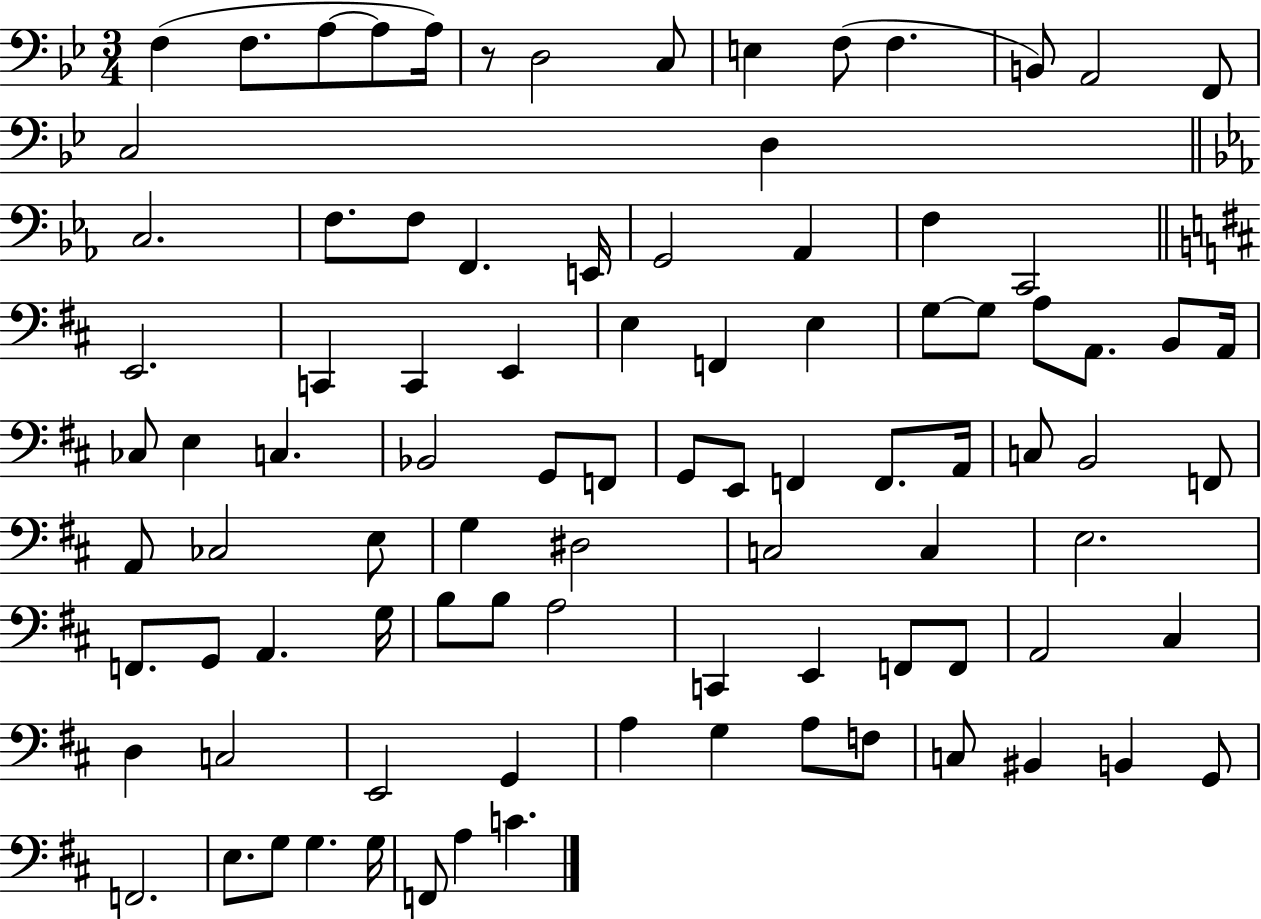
{
  \clef bass
  \numericTimeSignature
  \time 3/4
  \key bes \major
  f4( f8. a8~ a8 a16) | r8 d2 c8 | e4 f8( f4. | b,8) a,2 f,8 | \break c2 d4 | \bar "||" \break \key ees \major c2. | f8. f8 f,4. e,16 | g,2 aes,4 | f4 c,2 | \break \bar "||" \break \key b \minor e,2. | c,4 c,4 e,4 | e4 f,4 e4 | g8~ g8 a8 a,8. b,8 a,16 | \break ces8 e4 c4. | bes,2 g,8 f,8 | g,8 e,8 f,4 f,8. a,16 | c8 b,2 f,8 | \break a,8 ces2 e8 | g4 dis2 | c2 c4 | e2. | \break f,8. g,8 a,4. g16 | b8 b8 a2 | c,4 e,4 f,8 f,8 | a,2 cis4 | \break d4 c2 | e,2 g,4 | a4 g4 a8 f8 | c8 bis,4 b,4 g,8 | \break f,2. | e8. g8 g4. g16 | f,8 a4 c'4. | \bar "|."
}